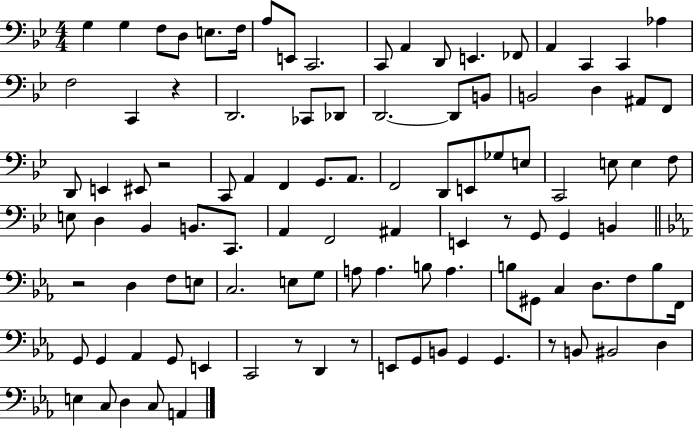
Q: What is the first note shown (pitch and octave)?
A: G3